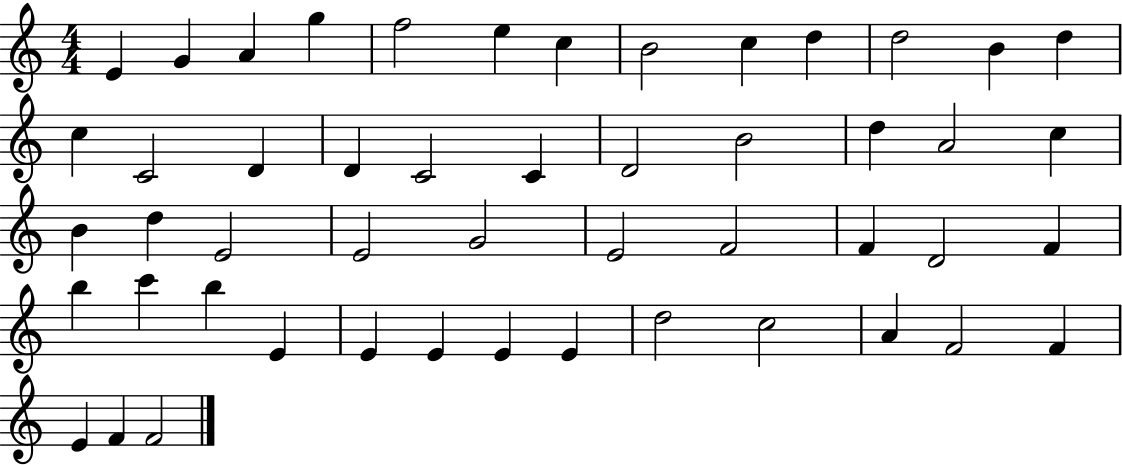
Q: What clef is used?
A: treble